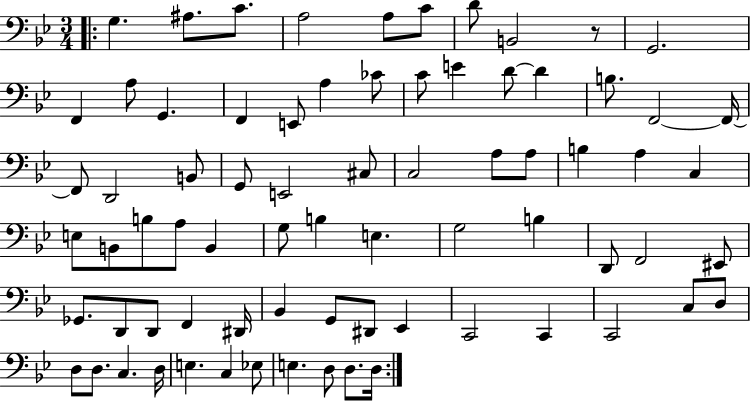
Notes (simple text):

G3/q. A#3/e. C4/e. A3/h A3/e C4/e D4/e B2/h R/e G2/h. F2/q A3/e G2/q. F2/q E2/e A3/q Cb4/e C4/e E4/q D4/e D4/q B3/e. F2/h F2/s F2/e D2/h B2/e G2/e E2/h C#3/e C3/h A3/e A3/e B3/q A3/q C3/q E3/e B2/e B3/e A3/e B2/q G3/e B3/q E3/q. G3/h B3/q D2/e F2/h E#2/e Gb2/e. D2/e D2/e F2/q D#2/s Bb2/q G2/e D#2/e Eb2/q C2/h C2/q C2/h C3/e D3/e D3/e D3/e. C3/q. D3/s E3/q. C3/q Eb3/e E3/q. D3/e D3/e. D3/s